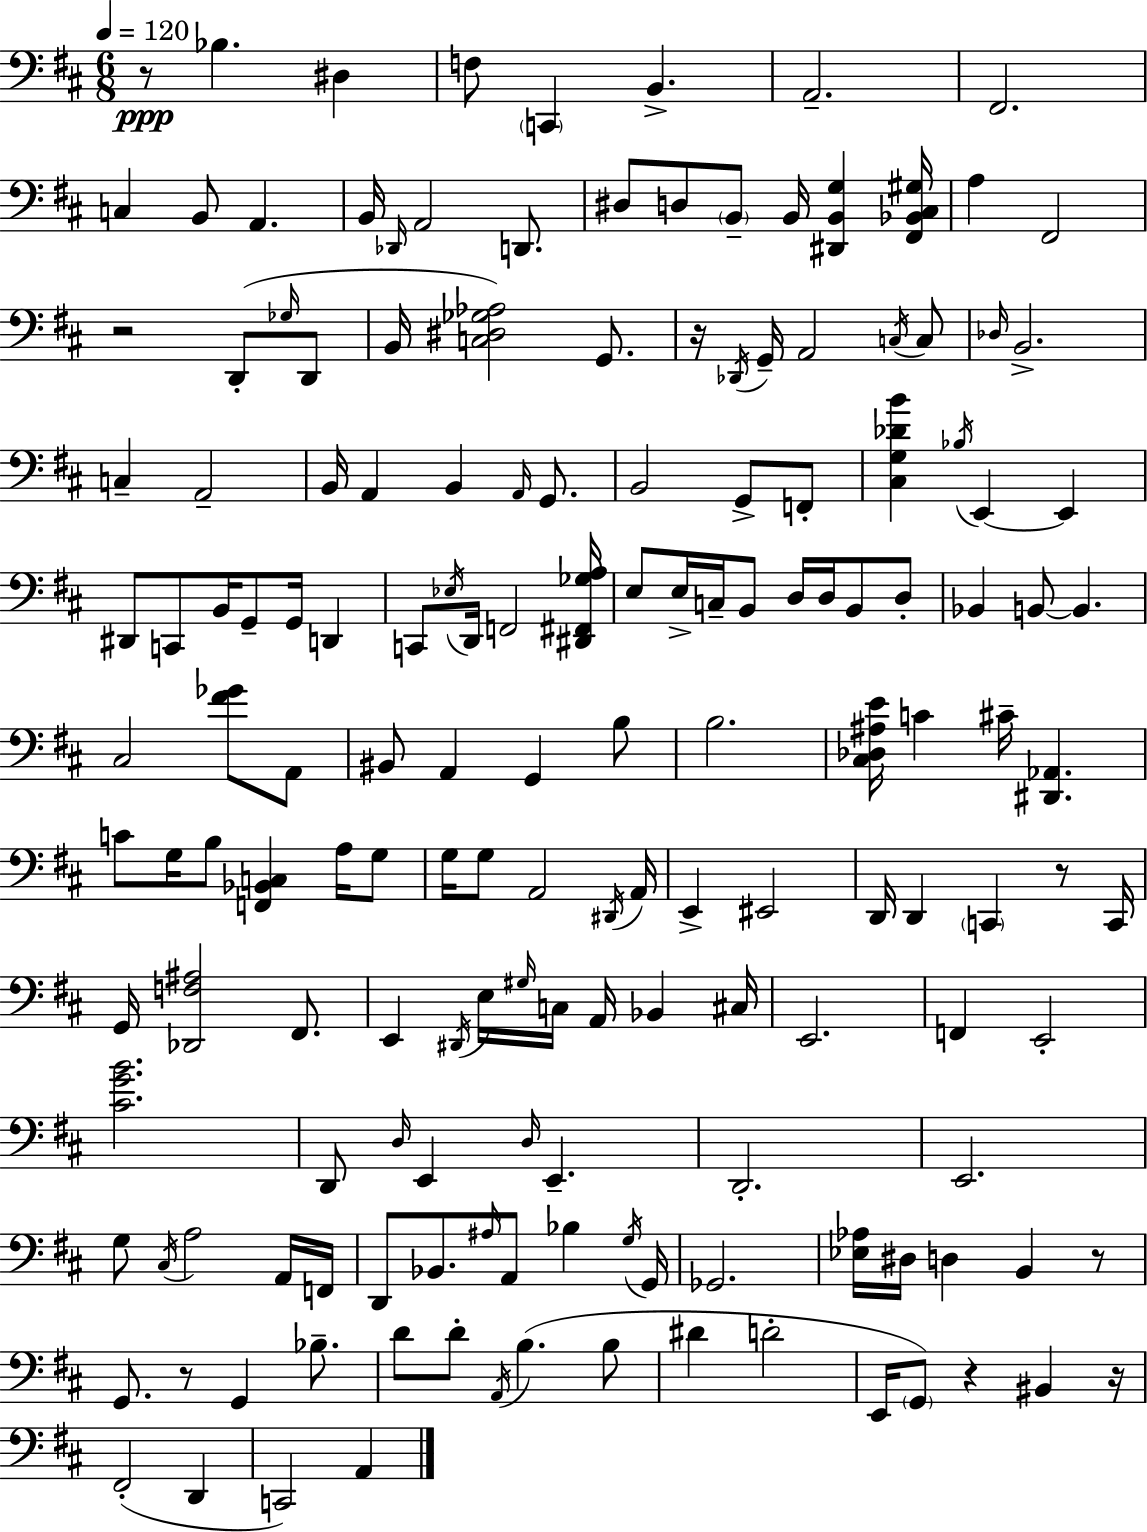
{
  \clef bass
  \numericTimeSignature
  \time 6/8
  \key d \major
  \tempo 4 = 120
  r8\ppp bes4. dis4 | f8 \parenthesize c,4 b,4.-> | a,2.-- | fis,2. | \break c4 b,8 a,4. | b,16 \grace { des,16 } a,2 d,8. | dis8 d8 \parenthesize b,8-- b,16 <dis, b, g>4 <fis, bes, cis gis>16 | a4 fis,2 | \break r2 d,8-.( \grace { ges16 } d,8 | b,16 <c dis ges aes>2) g,8. | r16 \acciaccatura { des,16 } g,16-- a,2 \acciaccatura { c16 } c8 | \grace { des16 } b,2.-> | \break c4-- a,2-- | b,16 a,4 b,4 \grace { a,16 } g,8. | b,2 g,8-> f,8-. | <cis g des' b'>4 \acciaccatura { bes16 } e,4~ e,4 | \break dis,8 c,8 b,16 g,8-- g,16 d,4 | c,8 \acciaccatura { ees16 } d,16 f,2 <dis, fis, ges a>16 | e8 e16-> c16-- b,8 d16 d16 b,8 d8-. | bes,4 b,8~ b,4. | \break cis2 <fis' ges'>8 a,8 | bis,8 a,4 g,4 b8 | b2. | <cis des ais e'>16 c'4 cis'16-- <dis, aes,>4. | \break c'8 g16 b8 <f, bes, c>4 a16 g8 | g16 g8 a,2 \acciaccatura { dis,16 } a,16 | e,4-> eis,2 | d,16 d,4 \parenthesize c,4 r8 c,16 | \break g,16 <des, f ais>2 fis,8. | e,4 \acciaccatura { dis,16 } e16 \grace { gis16 } c16 a,16 bes,4 cis16 | e,2. | f,4 e,2-. | \break <cis' g' b'>2. | d,8 \grace { d16 } e,4 \grace { d16 } e,4.-- | d,2.-. | e,2. | \break g8 \acciaccatura { cis16 } a2 a,16 f,16 | d,8 bes,8. \grace { ais16 } a,8 bes4 \acciaccatura { g16 } g,16 | ges,2. | <ees aes>16 dis16 d4 b,4 r8 | \break g,8. r8 g,4 bes8.-- | d'8 d'8-. \acciaccatura { a,16 } b4.( b8 | dis'4 d'2-. | e,16 \parenthesize g,8) r4 bis,4 r16 | \break fis,2-.( d,4 | c,2) a,4 | \bar "|."
}